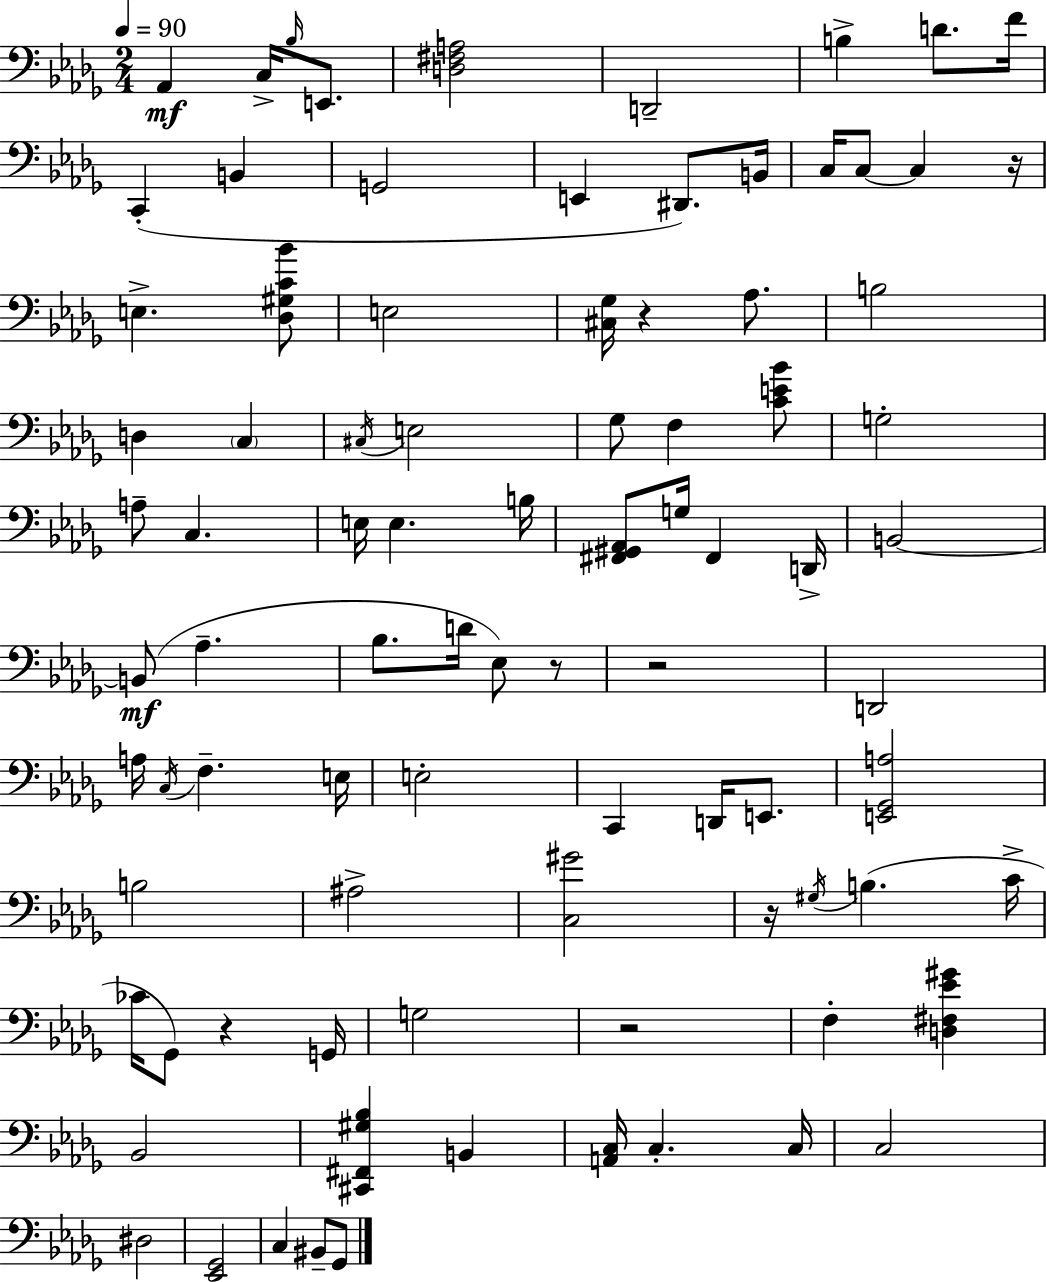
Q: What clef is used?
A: bass